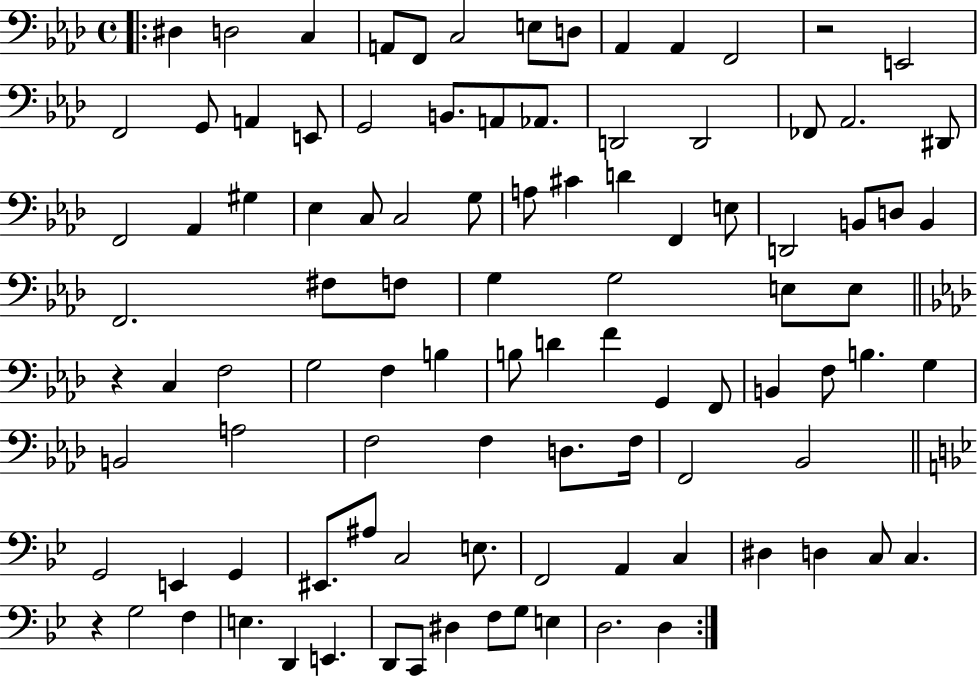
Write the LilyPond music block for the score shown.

{
  \clef bass
  \time 4/4
  \defaultTimeSignature
  \key aes \major
  \repeat volta 2 { \bar ".|:" dis4 d2 c4 | a,8 f,8 c2 e8 d8 | aes,4 aes,4 f,2 | r2 e,2 | \break f,2 g,8 a,4 e,8 | g,2 b,8. a,8 aes,8. | d,2 d,2 | fes,8 aes,2. dis,8 | \break f,2 aes,4 gis4 | ees4 c8 c2 g8 | a8 cis'4 d'4 f,4 e8 | d,2 b,8 d8 b,4 | \break f,2. fis8 f8 | g4 g2 e8 e8 | \bar "||" \break \key aes \major r4 c4 f2 | g2 f4 b4 | b8 d'4 f'4 g,4 f,8 | b,4 f8 b4. g4 | \break b,2 a2 | f2 f4 d8. f16 | f,2 bes,2 | \bar "||" \break \key bes \major g,2 e,4 g,4 | eis,8. ais8 c2 e8. | f,2 a,4 c4 | dis4 d4 c8 c4. | \break r4 g2 f4 | e4. d,4 e,4. | d,8 c,8 dis4 f8 g8 e4 | d2. d4 | \break }
}